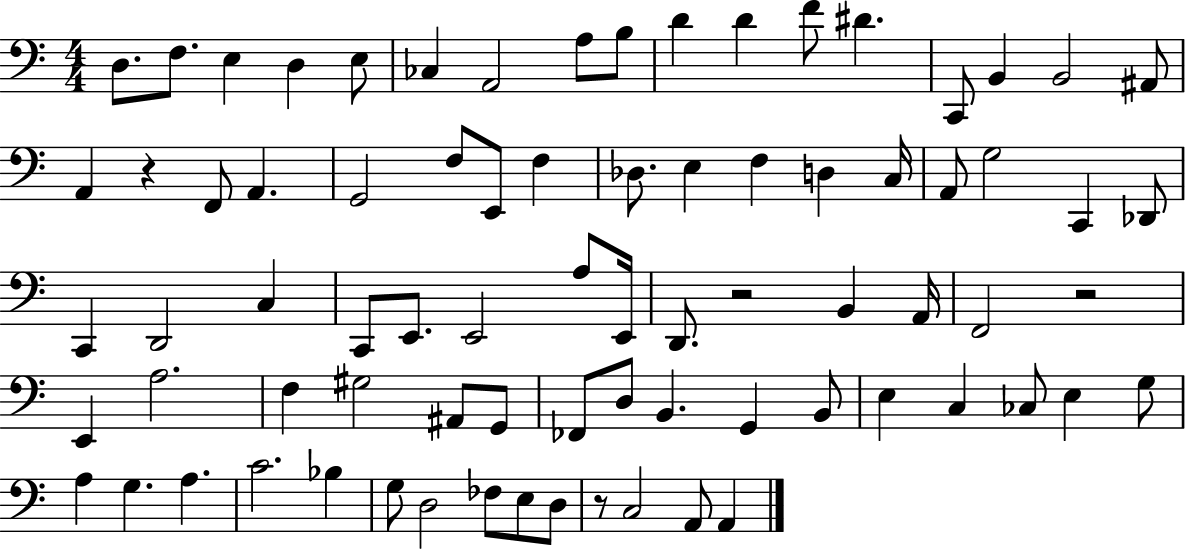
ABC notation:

X:1
T:
M:4/4
L:1/8
K:C clef=bass
D,3/2 F,3/2 E,2 D,2 E, | _C,2 A,,4 A, B, | D2 D2 F ^D3 | C,, B,,2 B,,4 ^A,, |
A,,2 z2 F,, A,,3 | G,,4 F, E,, F,2 | _D,3/2 E,2 F,2 =D,2 C,/2 | A,, G,4 C,,2 _D,, |
C,,2 D,,4 C,2 | C,, E,,3/2 E,,4 A, E,,/2 | D,,3/2 z4 B,,2 A,,/2 | F,,4 z4 |
E,,2 A,6 | F,2 ^G,4 ^A,, =G,, | _F,, D, B,,3 G,,2 B,, | E,2 C,2 _C, E,2 G, |
A,2 G,3 A,3 | C6 _B,2 | G, D,4 _F, E, D, | z C,4 A,, A,,2 |]